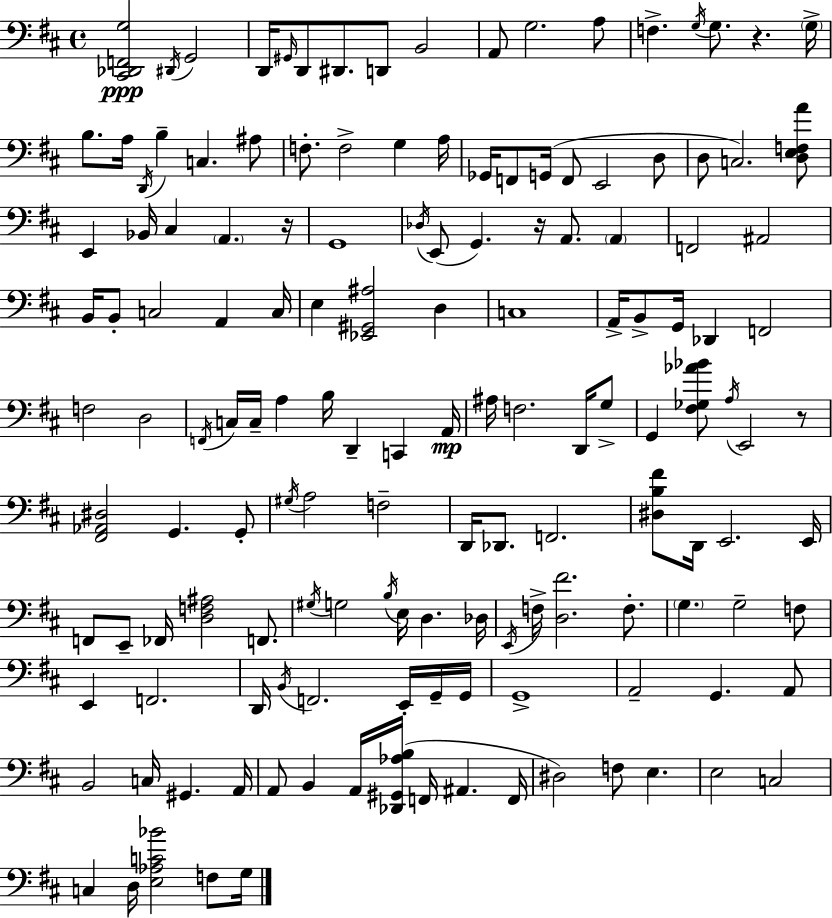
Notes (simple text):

[C#2,Db2,F2,G3]/h {D#2/s} G2/h D2/s {G#2/s} D2/e D#2/e. D2/e B2/h A2/e G3/h. A3/e F3/q. {G3/s} G3/e. R/q. G3/s B3/e. A3/s {D2/s} B3/q C3/q. A#3/e F3/e. F3/h G3/q A3/s Gb2/s F2/e G2/s F2/e E2/h D3/e D3/e C3/h. [D3,E3,F3,A4]/e E2/q Bb2/s C#3/q A2/q. R/s G2/w {Db3/s} E2/e G2/q. R/s A2/e. A2/q F2/h A#2/h B2/s B2/e C3/h A2/q C3/s E3/q [Eb2,G#2,A#3]/h D3/q C3/w A2/s B2/e G2/s Db2/q F2/h F3/h D3/h {F2/s} C3/s C3/s A3/q B3/s D2/q C2/q A2/s A#3/s F3/h. D2/s G3/e G2/q [F#3,Gb3,Ab4,Bb4]/e {A3/s} E2/h R/e [F#2,Ab2,D#3]/h G2/q. G2/e {G#3/s} A3/h F3/h D2/s Db2/e. F2/h. [D#3,B3,F#4]/e D2/s E2/h. E2/s F2/e E2/e Fb2/s [D3,F3,A#3]/h F2/e. {G#3/s} G3/h {B3/s} E3/s D3/q. Db3/s {E2/s} F3/s [D3,F#4]/h. F3/e. G3/q. G3/h F3/e E2/q F2/h. D2/s {B2/s} F2/h. E2/s G2/s G2/s G2/w A2/h G2/q. A2/e B2/h C3/s G#2/q. A2/s A2/e B2/q A2/s [Db2,G#2,Ab3,B3]/s F2/s A#2/q. F2/s D#3/h F3/e E3/q. E3/h C3/h C3/q D3/s [E3,Ab3,C4,Bb4]/h F3/e G3/s